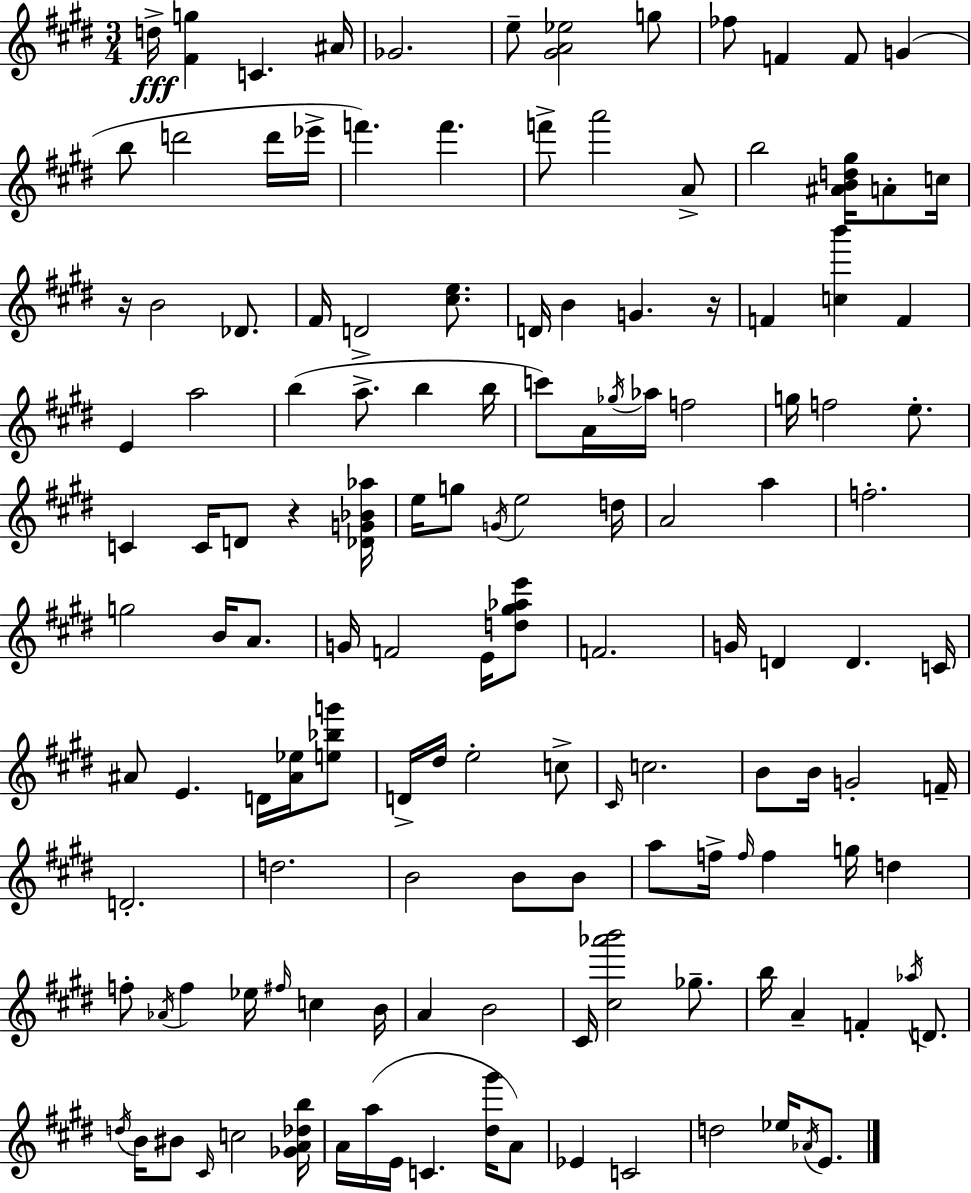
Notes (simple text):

D5/s [F#4,G5]/q C4/q. A#4/s Gb4/h. E5/e [G#4,A4,Eb5]/h G5/e Fb5/e F4/q F4/e G4/q B5/e D6/h D6/s Eb6/s F6/q. F6/q. F6/e A6/h A4/e B5/h [A#4,B4,D5,G#5]/s A4/e C5/s R/s B4/h Db4/e. F#4/s D4/h [C#5,E5]/e. D4/s B4/q G4/q. R/s F4/q [C5,B6]/q F4/q E4/q A5/h B5/q A5/e. B5/q B5/s C6/e A4/s {Gb5/s} Ab5/s F5/h G5/s F5/h E5/e. C4/q C4/s D4/e R/q [Db4,G4,Bb4,Ab5]/s E5/s G5/e {G4/s} E5/h D5/s A4/h A5/q F5/h. G5/h B4/s A4/e. G4/s F4/h E4/s [D5,G#5,Ab5,E6]/e F4/h. G4/s D4/q D4/q. C4/s A#4/e E4/q. D4/s [A#4,Eb5]/s [E5,Bb5,G6]/e D4/s D#5/s E5/h C5/e {C#4/s} C5/h. B4/e B4/s G4/h F4/s D4/h. D5/h. B4/h B4/e B4/e A5/e F5/s {F5/s} F5/q G5/s D5/q F5/e {Ab4/s} F5/q Eb5/s {F#5/s} C5/q B4/s A4/q B4/h C#4/s [C#5,Ab6,B6]/h Gb5/e. B5/s A4/q F4/q {Ab5/s} D4/e. {D5/s} B4/s B#4/e {C#4/s} C5/h [Gb4,A4,Db5,B5]/s A4/s A5/s E4/s C4/q. [D#5,G#6]/s A4/e Eb4/q C4/h D5/h Eb5/s {Ab4/s} E4/e.